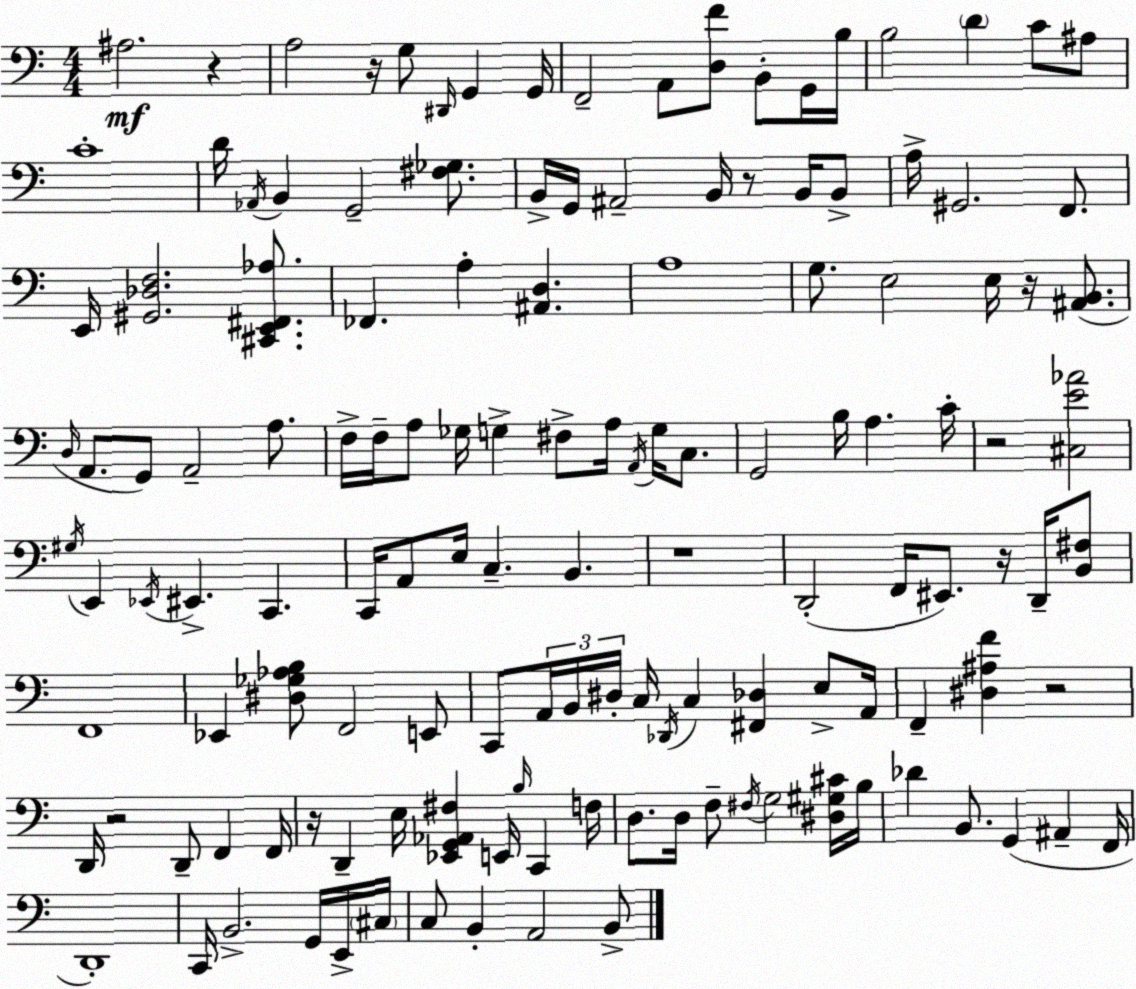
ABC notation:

X:1
T:
M:4/4
L:1/8
K:Am clef=bass
!mf!^A,6 z2 | A,4 z/2 G, {^D,,/2} G,,2 G,,/2 | !tenuto!F,,4 A,, [D,F] .B,, G,,/2 B,/2 | B,4 D2 C ^A, |
.C8 | D/2 {/_A,,/2} B,,2 !tenuto!G,,4 [^F,_G,]3/2 | !accent!B,,/2 G,,/2 !tenuto!^A,,4 B,,/2 z B,,/2 !accent!B,, | !accent!A,/2 ^G,,6 F,,3/2 |
E,,/2 [^G,,_D,F,]6 [^C,,E,,^F,,_A,]3/2 | _F,,3 .A,2 [^A,,D,]3 | A,8 | G,3/2 E,4 E,/2 z/2 ([^A,,B,,]3/2 |
{D,/2} A,,3/2 G,,) !tenuto!A,,4 A,3/2 | !accent!F,/2 !tenuto!F,/2 A, _G,/2 !accent!=G,2 !accent!^F, A,/2 {/A,,/2} =G,/2 C,3/2 | G,,4 B,/2 A,3 .C/2 | z4 [^C,E_A]4 |
{/^G,/2} E,,2 {/_E,,/2} !accent!^E,,3 C,,3 | C,,/2 A,, E,/2 !tenuto!C,3 B,,3 | z8 | (.D,,4 F,,/2 ^E,,3/2) z/2 !tenuto!D,,/2 [B,,^F,] |
F,,8 | _E,,2 [^D,_G,_A,B,] F,,4 =E,, | C,, (3A,,/2 B,,/2 .^D,/2 C,/2 {/_D,,/2} C,2 [^F,,_D,]2 !accent!E, A,,/2 | !tenuto!F,,2 [^D,^A,F]2 z4 |
D,,/2 z4 !tenuto!D,, F,,2 F,,/2 | z/2 !tenuto!D,,2 E,/2 [_E,,G,,_A,,^F,]2 =E,,/2 {B,/2} C,,2 =F,/2 | D,3/2 D,/2 !tenuto!F, {/^F,/2} G,4 [^D,^G,^C]/2 B,/2 | _D2 B,,3/2 (G,,2 !tenuto!^A,,2 F,,/2 |
.D,,8) | C,,/2 !accent!B,,6 G,,/2 !accent!E,,/2 ^C,/2 | C, .B,,2 A,,4 !accent!B,, |]